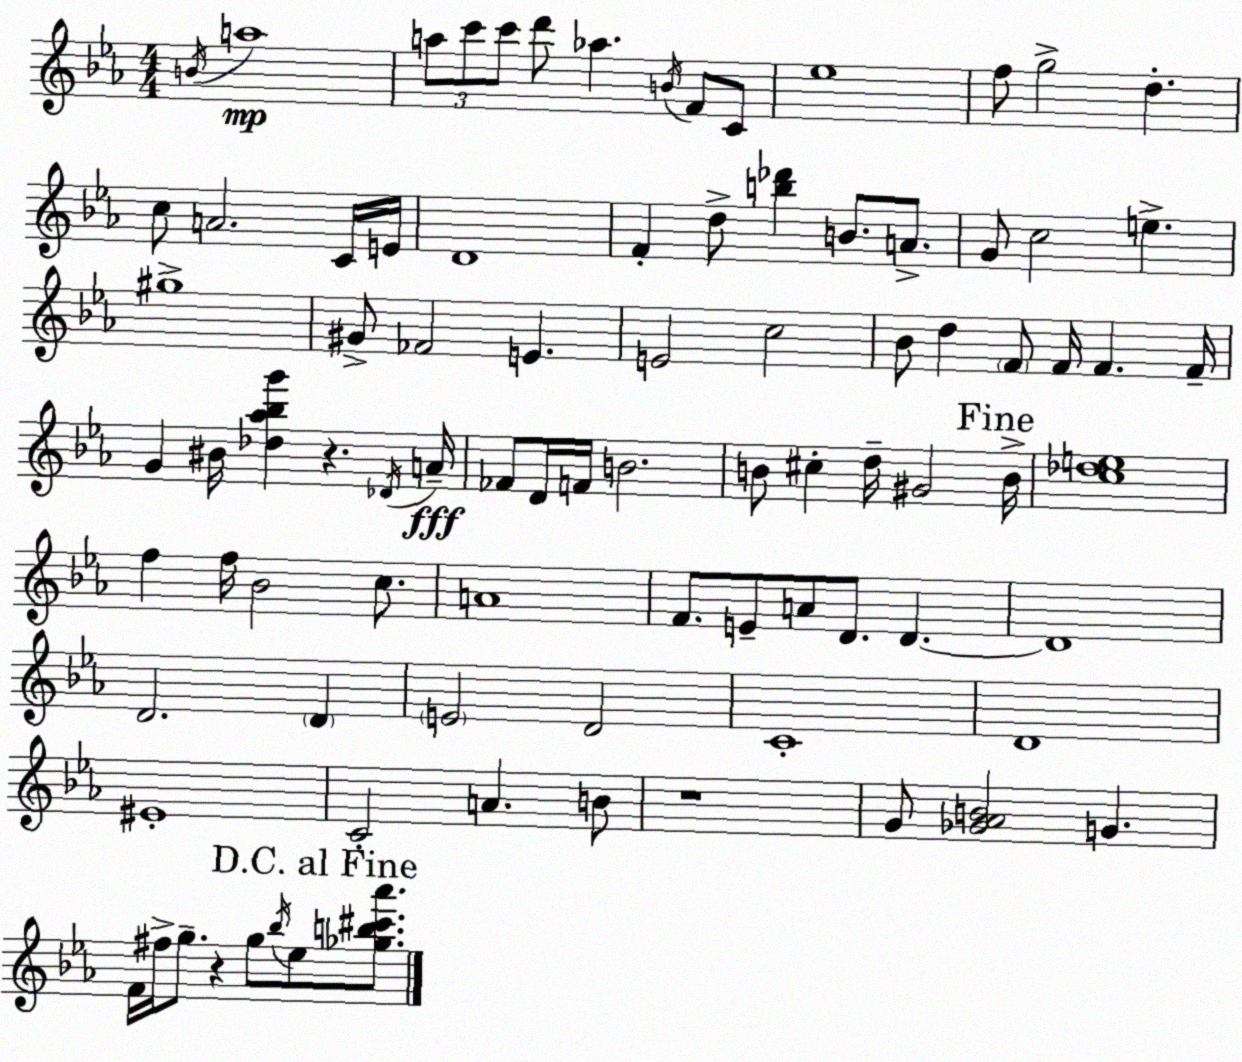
X:1
T:
M:4/4
L:1/8
K:Cm
{/=B/2} !mp!=a8 | (3=a c' c' d' _a3 {/=B/2} F C | e8 | f !accent!g4 .d3 |
c =A6 C/2 =E/2 | D8 | .F2 !accent!d [=b_d']2 =B3/2 !accent!=A3/2 | G c4 !accent!=e3 |
!accent!^g8 | !accent!^G _F4 =E3 | =E4 c4 | B d2 F F/2 F3 !tenuto!F/2 |
G2 ^B/2 [_da_bg']2 z3 {/_D/2} !fff!!tenuto!=A/2 | _F D/2 =F/2 =B6 | =B .^c2 !tenuto!d/2 ^G4 !accent!=B/2 "^Fine"| [c_d=e]8 |
f2 f/2 B4 c3/2 | =A8 | F3/2 !tenuto!=E =A D3/2 D3- | D8 |
D6 D2 | =E4 D4 | .C8 | D8 |
.^E8 | .C4 =A3 =B | z8 | G [_GA=B]4 =G3 |
F/2 !accent!^f/2 !tenuto!g3/2 z2 g {/b/2} e [_g=b^c'a']3/2 "^D.C. al Fine"|]